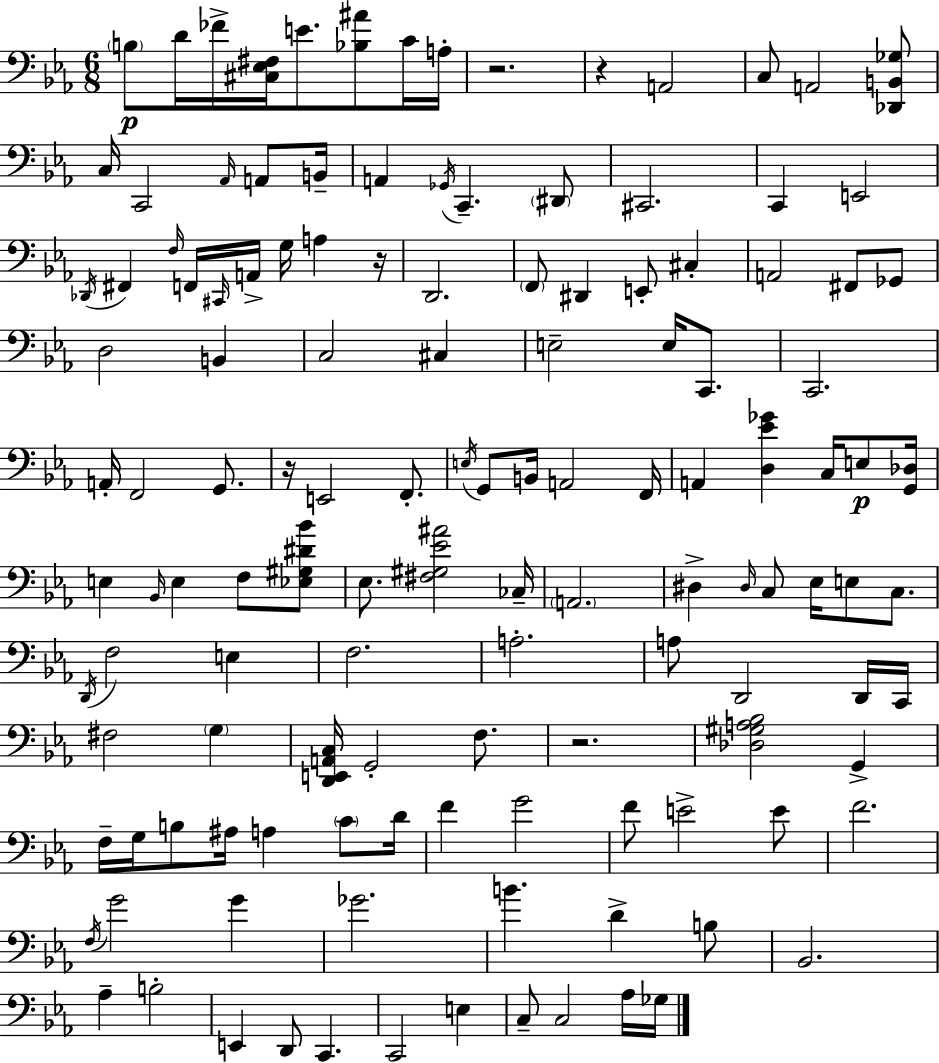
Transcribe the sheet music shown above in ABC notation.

X:1
T:
M:6/8
L:1/8
K:Eb clef=bass
!p!=B, D/2 !accent!_F/2 [^C,E,^F,]/2 =E3/2 [_B,^A] =C/2 .=A,/2 | z6 | z2 =A,,4 | C, =A,,4 [_D,,=B,,_G,] |
C,/2 C,,4 {A,,/2} =A,, !tenuto!=B,,/2 | =A,,2 {/_G,,/2} !tenuto!C,,3 ^D,, | ^C,,6 | C,,2 =E,,4 |
{/_D,,/2} ^F,,2 {=F,/2} =F,,/2 {^C,,/2} !accent!=A,,/2 G,/2 =A,2 z/2 | D,,6 | F,, ^D,,2 .=E,, .^C,2 | =A,,4 ^F,, _G,, |
D,4 =B,,2 | C,4 ^C,2 | !tenuto!=E,4 =E,/2 C,,3/2 | C,,6 |
.=A,,/2 F,,4 G,,3/2 | z/2 =E,,4 .F,,3/2 | {/=E,/2} G,, =B,,/2 =A,,4 F,,/2 | =A,,2 [D,E_G]2 C,/2 !p!=E, [=G,,_D,]/2 |
=E,2 {B,,/2} =E,2 F, [_E,^G,^DB] | E,3/2 [^F,^G,E^A]4 !tenuto!_C,/2 | =A,,6 | !accent!^D,2 {^D,/2} C, E,/2 =E, C,3/2 |
{/D,,/2} F,4 =E,2 | F,6 | .=A,6 | =A, D,,4 D,,/2 C,,/2 |
^F,4 G,2 | [D,,=E,,=A,,C,]/2 .G,,4 F,3/2 | z6 | [_D,^G,=A,B,]4 !accent!=G,,2 |
!tenuto!F,/2 G,/2 =B, ^A,/2 =A,2 C D/2 | F2 G4 | F !accent!=E4 =E | F6 |
{/F,/2} G4 G2 | _G6 | =B3 !accent!D2 =B, | B,,6 |
!tenuto!A,2 .=B,4 | =E,,2 D,, C,,3 | C,,4 =E,2 | !tenuto!C, C,4 A,/2 _G,/2 |]